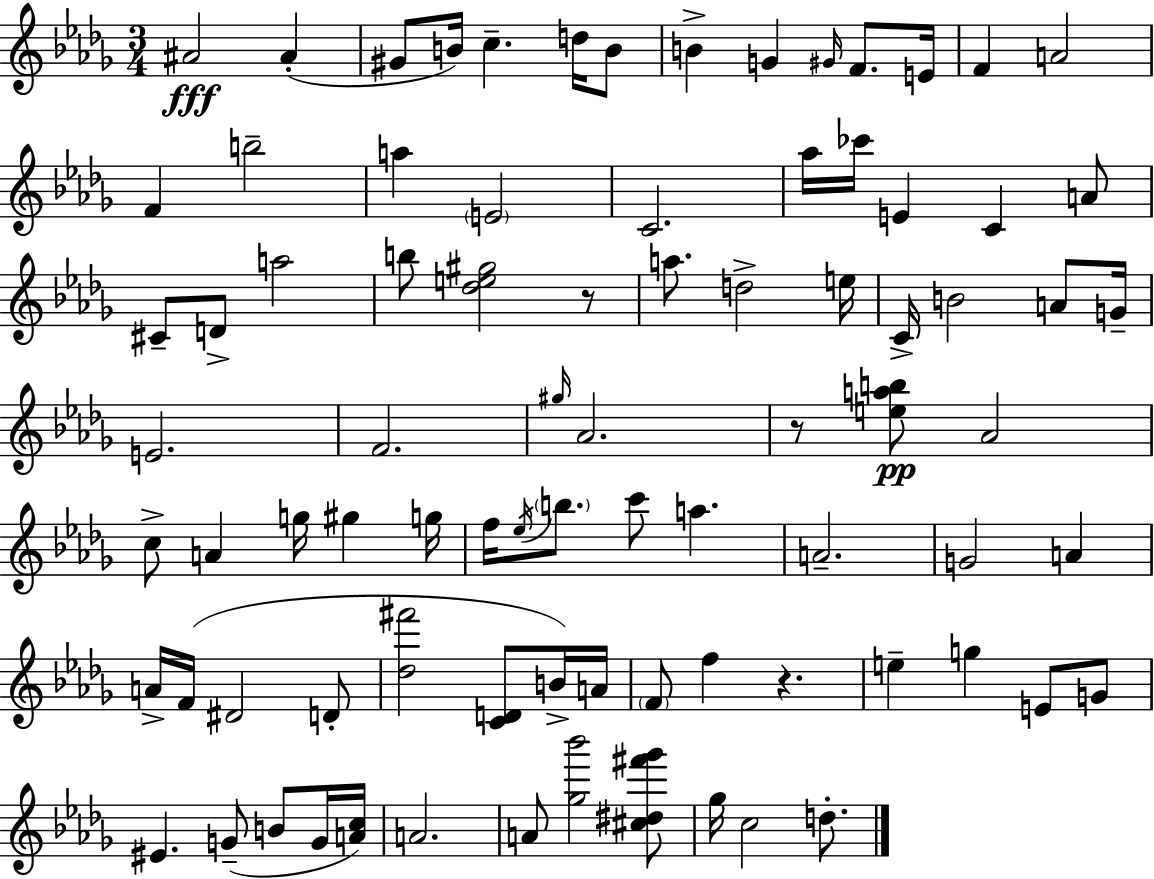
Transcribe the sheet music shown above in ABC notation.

X:1
T:
M:3/4
L:1/8
K:Bbm
!fff!^A4 (.^A2 | ^G =B/2) !tenuto!c3 =d/2 =B | !accent!=B2 =G2 {^G/2} F3/2 =E/2 | F2 =A4 |
F2 !tenuto!=b4 | =a2 =E4 | C6 | a/2 _c'/2 =E2 =C2 =A |
!tenuto!^C !accent!=D =a4 | =b [d=e^g]4 z | =a3/2 !accent!=d4 =e/2 | !accent!C/2 =B4 =A !tenuto!=G/2 |
=E6 | F6 | {^g/2} A6 | z !pp![=e=a=b] _A4 |
!accent!c =A2 =g/2 ^g2 =g/2 | f/2 {/e/2} =b3/2 c' =a3 | !tenuto!=A6 | =G4 =A2 |
!accent!=A/2 (F/2 ^D4 .=D | [d^f']4 [C=D] !accent!=B/2) =A/2 | F f2 z3 | !tenuto!=e2 =g2 =E =G |
^E3 (!tenuto!=G =B =G/2 [=Ac]/2) | =A6 | =A [gb']4 [^c^d^f'g'] | g/2 c4 .=d3/2 |]